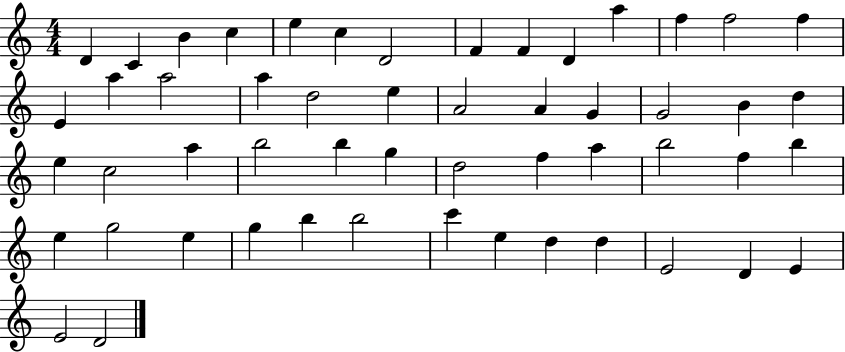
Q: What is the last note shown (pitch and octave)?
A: D4